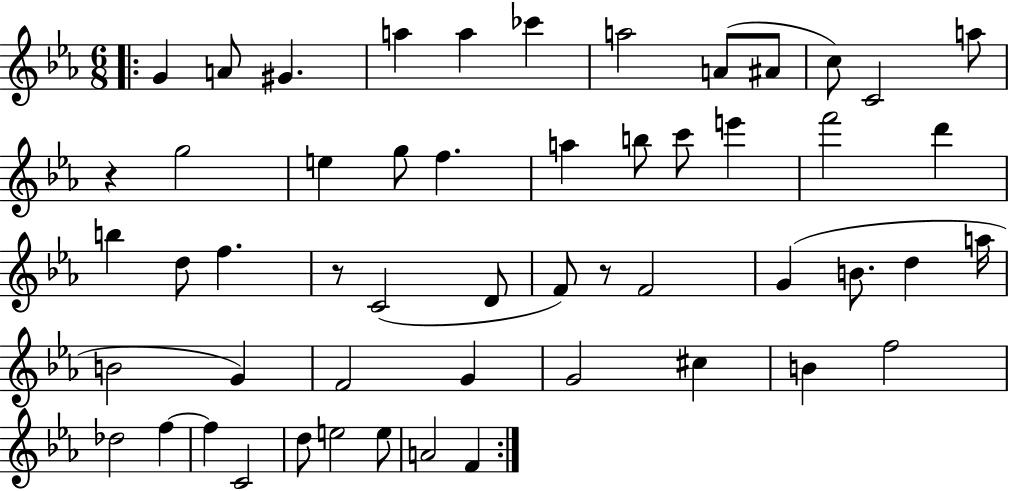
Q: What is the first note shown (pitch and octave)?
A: G4